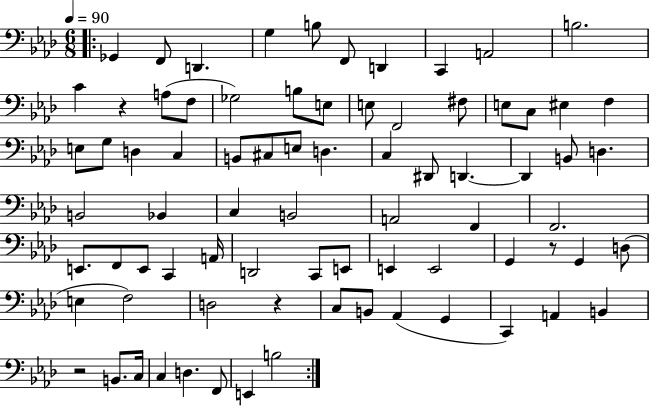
Gb2/q F2/e D2/q. G3/q B3/e F2/e D2/q C2/q A2/h B3/h. C4/q R/q A3/e F3/e Gb3/h B3/e E3/e E3/e F2/h F#3/e E3/e C3/e E#3/q F3/q E3/e G3/e D3/q C3/q B2/e C#3/e E3/e D3/q. C3/q D#2/e D2/q. D2/q B2/e D3/q. B2/h Bb2/q C3/q B2/h A2/h F2/q F2/h. E2/e. F2/e E2/e C2/q A2/s D2/h C2/e E2/e E2/q E2/h G2/q R/e G2/q D3/e E3/q F3/h D3/h R/q C3/e B2/e Ab2/q G2/q C2/q A2/q B2/q R/h B2/e. C3/s C3/q D3/q. F2/e E2/q B3/h